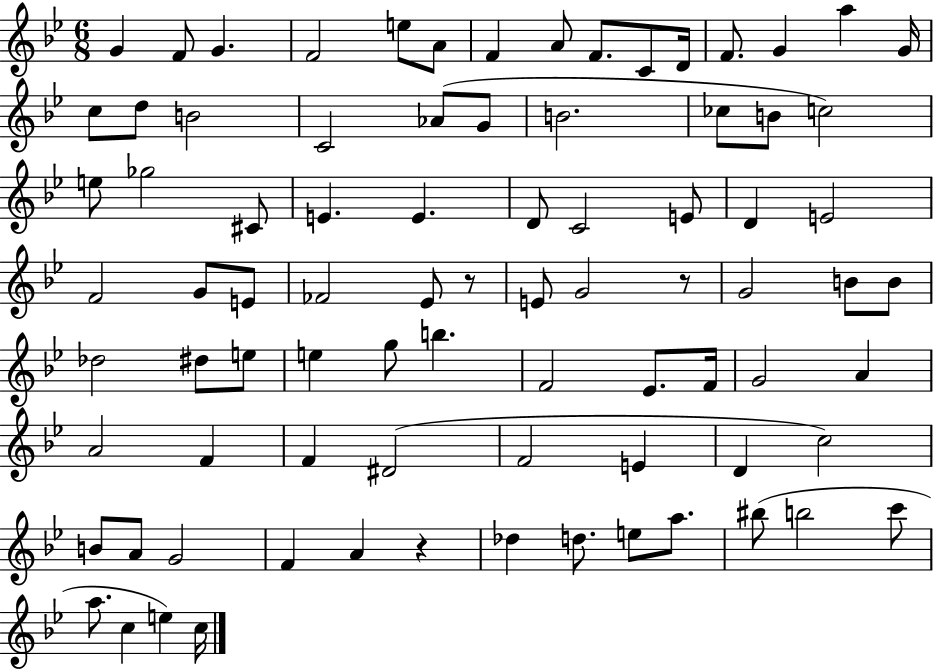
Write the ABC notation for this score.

X:1
T:
M:6/8
L:1/8
K:Bb
G2 F G3 | F4 =e A | F2 A F3/2 C D/2 | F3/2 G2 a2 G/2 |
c d =B4 | C4 (_A G | =B6 | _c =B =c4) |
=e _g4 ^C | =E3 =E3 | D C4 =E | D2 =E4 |
F4 G =E | _F4 E z | =E G4 z | G4 =B =B |
_d4 ^d =e | =e2 g =b3 | F4 E3/2 F/2 | G4 A2 |
A4 F2 | F2 (^D4 | F4 =E2 | D2 c4) |
=B A G4 | F2 A2 z2 | _d2 =d3/2 =e a3/2 | (^b =b4 c' |
a3/2 c2 =e2) c/2 |]